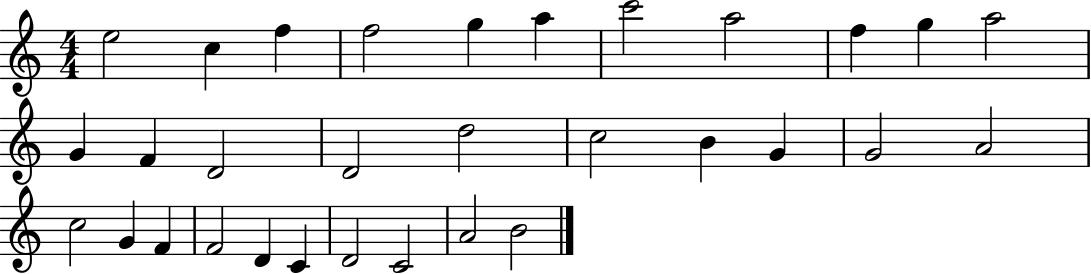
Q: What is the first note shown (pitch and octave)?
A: E5